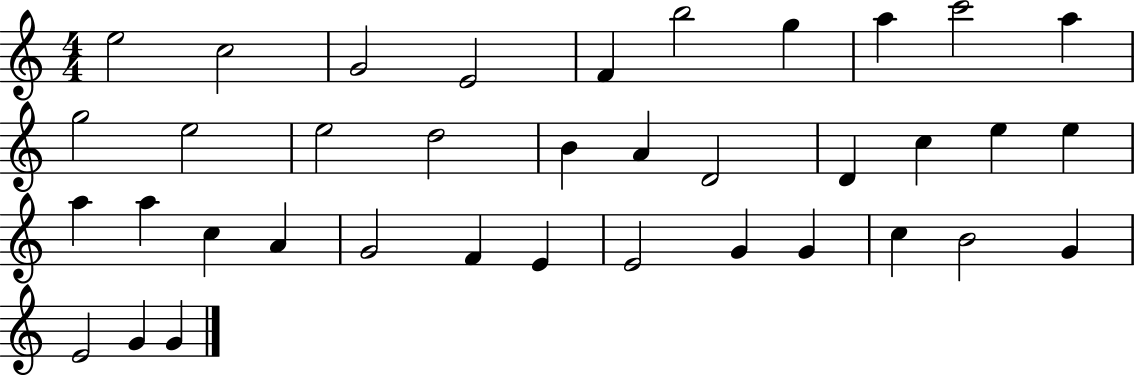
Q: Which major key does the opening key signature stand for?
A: C major